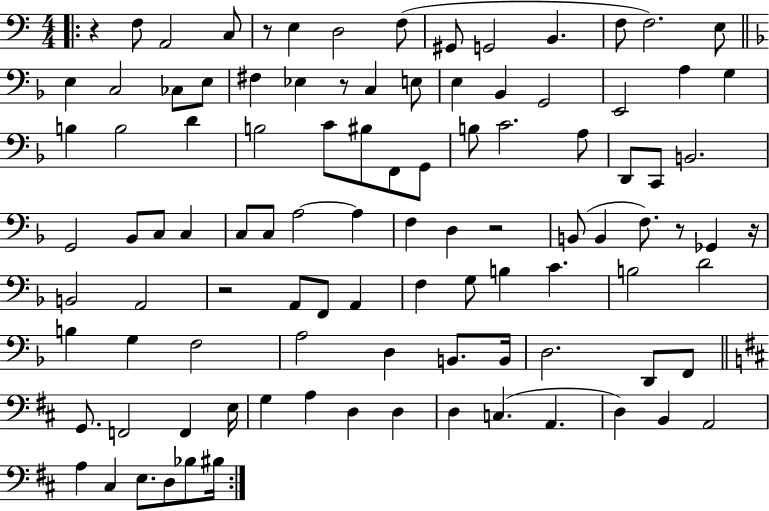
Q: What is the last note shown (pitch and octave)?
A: B#3